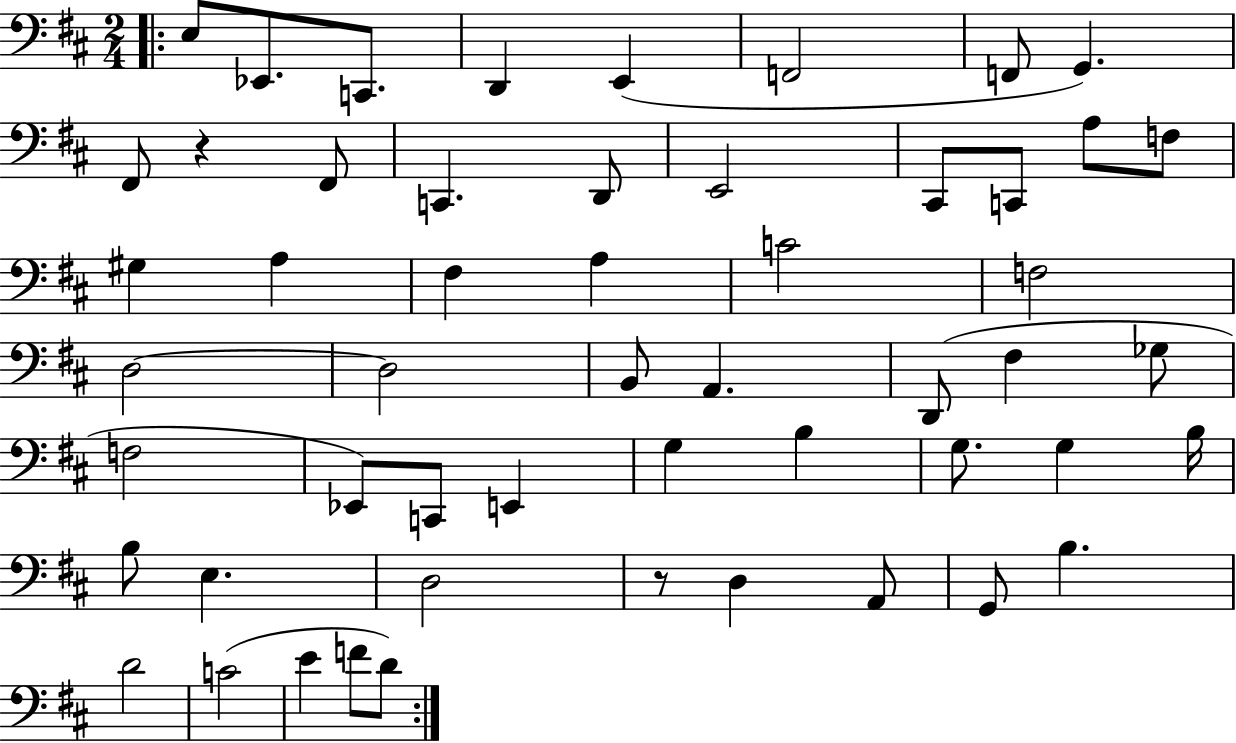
E3/e Eb2/e. C2/e. D2/q E2/q F2/h F2/e G2/q. F#2/e R/q F#2/e C2/q. D2/e E2/h C#2/e C2/e A3/e F3/e G#3/q A3/q F#3/q A3/q C4/h F3/h D3/h D3/h B2/e A2/q. D2/e F#3/q Gb3/e F3/h Eb2/e C2/e E2/q G3/q B3/q G3/e. G3/q B3/s B3/e E3/q. D3/h R/e D3/q A2/e G2/e B3/q. D4/h C4/h E4/q F4/e D4/e